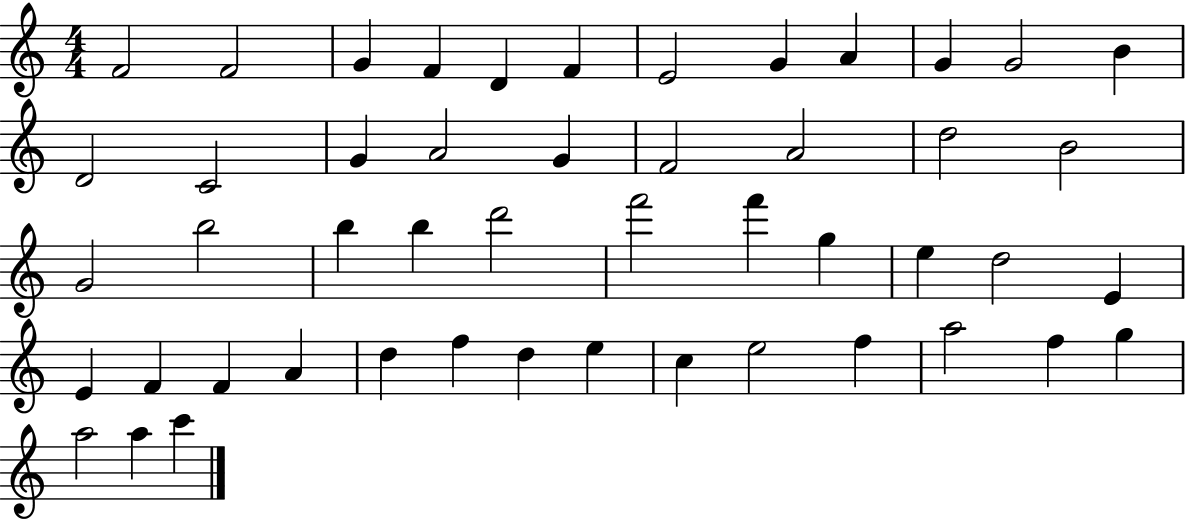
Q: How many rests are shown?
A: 0